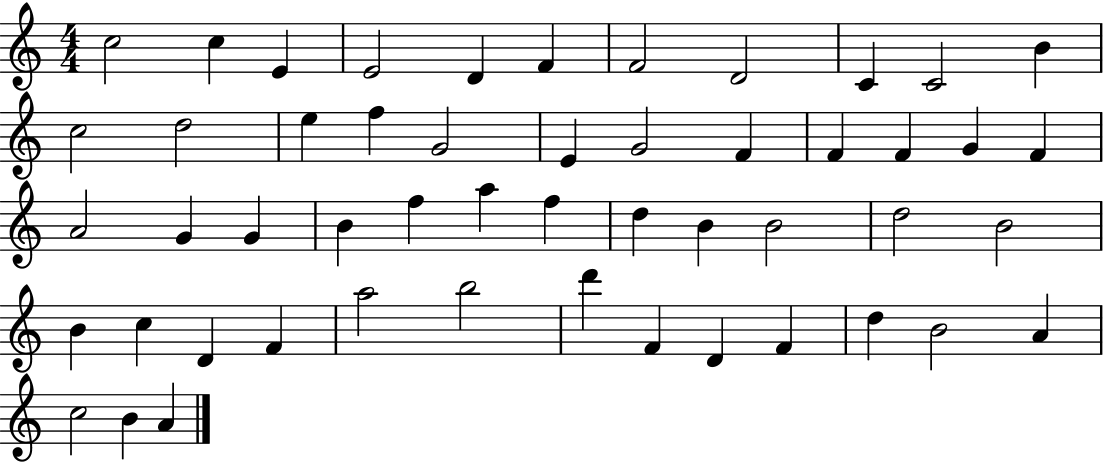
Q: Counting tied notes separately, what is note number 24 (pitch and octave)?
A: A4